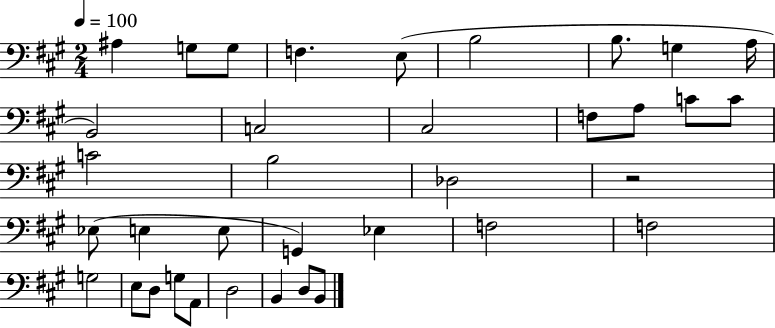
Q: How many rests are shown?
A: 1